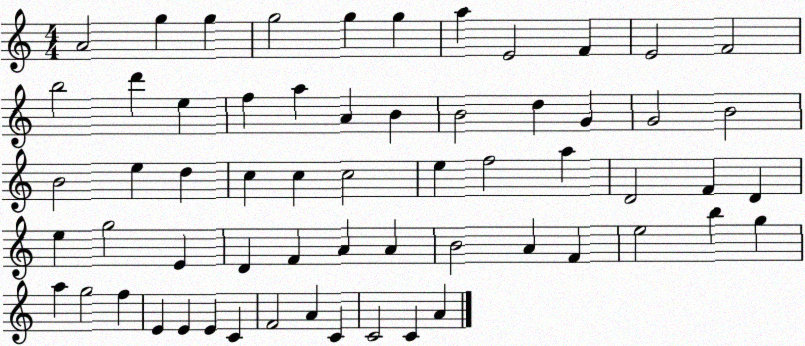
X:1
T:
M:4/4
L:1/8
K:C
A4 g2 g2 | g4 g2 g2 | a2 E4 F2 | E4 F4 |
b4 d'2 e2 | f2 a2 A2 B2 | B4 d2 G2 | G4 B4 |
B4 e2 d2 | c2 c2 c4 | e2 f4 a2 | D4 F2 D2 |
e2 g4 E2 | D2 F2 A2 A2 | B4 A2 F2 | e4 b2 g2 |
a2 g4 f2 | E2 E2 E2 C2 | F4 A2 C2 | C4 C2 A2 |]